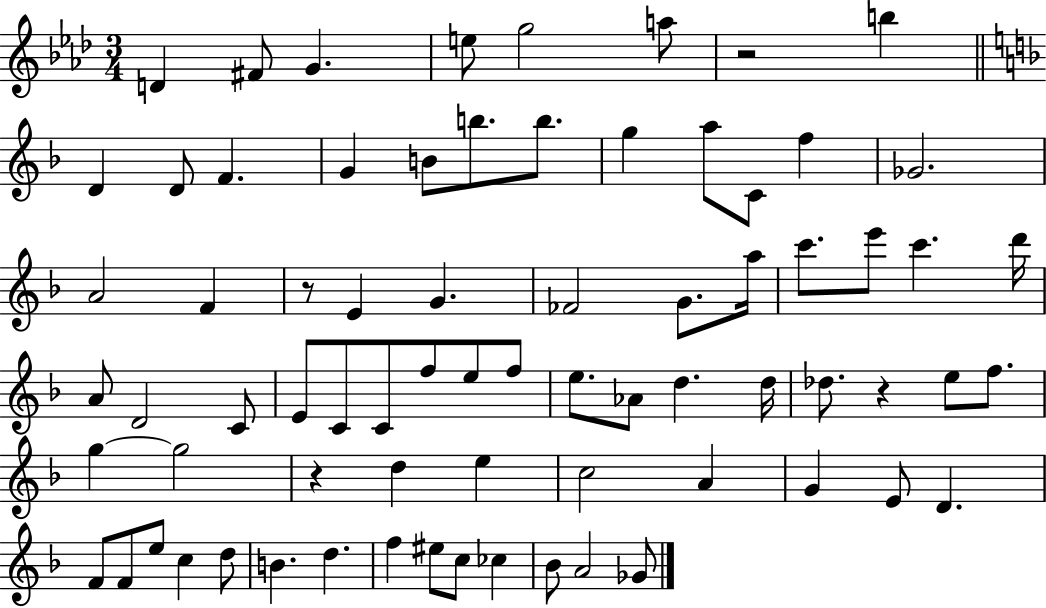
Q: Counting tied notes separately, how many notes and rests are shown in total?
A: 73